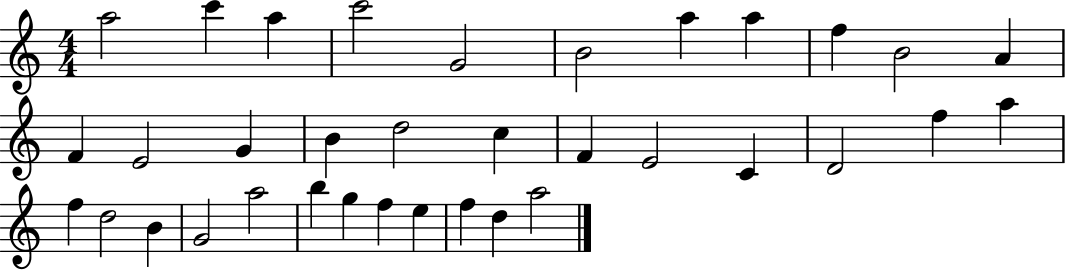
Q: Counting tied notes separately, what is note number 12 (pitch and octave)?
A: F4